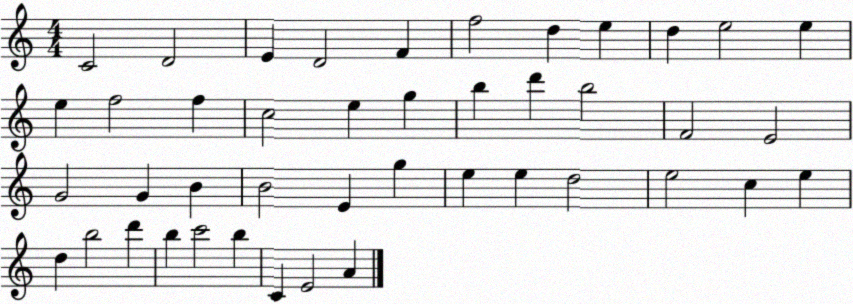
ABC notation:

X:1
T:
M:4/4
L:1/8
K:C
C4 D4 | E2 D4 F2 | f4 d2 e2 | d2 e4 e2 |
e2 f4 f2 | c4 e2 g2 | b2 d'2 b4 | F4 E4 |
G4 G2 B2 | B4 E2 g2 | e2 e2 d4 | e4 c2 e2 |
d2 b4 d'2 | b2 c'4 b2 | C2 E4 A2 |]